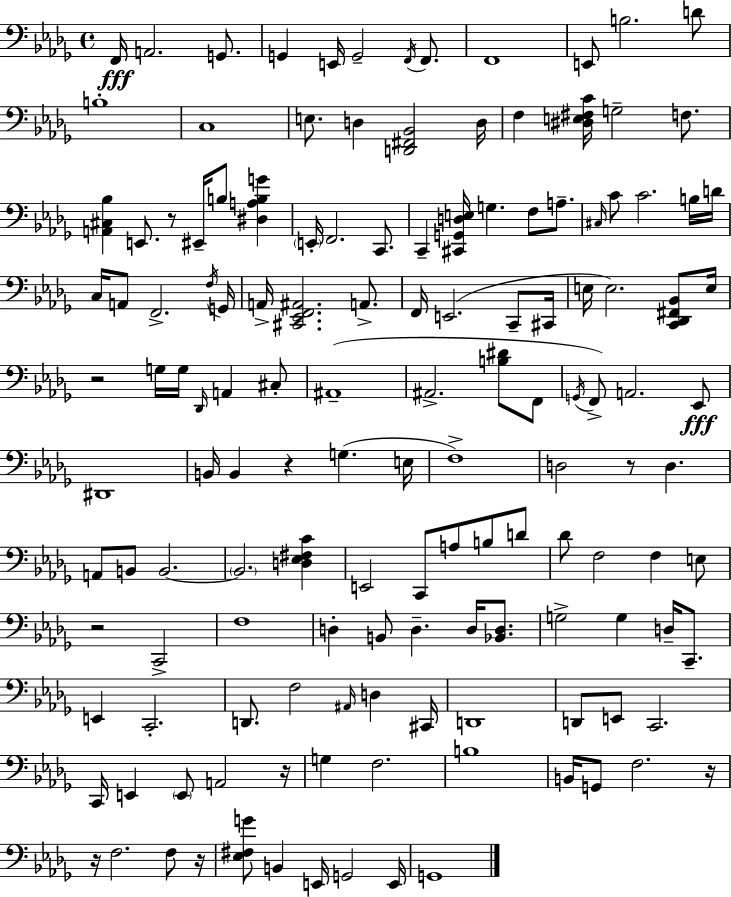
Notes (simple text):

F2/s A2/h. G2/e. G2/q E2/s G2/h {F2/s} F2/e. F2/w E2/e B3/h. D4/e B3/w C3/w E3/e. D3/q [D2,F#2,Bb2]/h D3/s F3/q [D#3,E3,F#3,C4]/s G3/h F3/e. [A2,C#3,Bb3]/q E2/e. R/e E#2/s B3/e [D#3,A3,B3,G4]/q E2/s F2/h. C2/e. C2/q [C#2,G2,D3,E3]/s G3/q. F3/e A3/e. {C#3/s} C4/e C4/h. B3/s D4/s C3/s A2/e F2/h. {F3/s} G2/s A2/s [C#2,Eb2,F2,A#2]/h. A2/e. F2/s E2/h. C2/e C#2/s E3/s E3/h. [C2,Db2,F#2,Bb2]/e E3/s R/h G3/s G3/s {Db2/s} A2/q C#3/e A#2/w A#2/h. [B3,D#4]/e F2/e {G2/s} F2/e A2/h. Eb2/e D#2/w B2/s B2/q R/q G3/q. E3/s F3/w D3/h R/e D3/q. A2/e B2/e B2/h. B2/h. [D3,Eb3,F#3,C4]/q E2/h C2/e A3/e B3/e D4/e Db4/e F3/h F3/q E3/e R/h C2/h F3/w D3/q B2/e D3/q. D3/s [Bb2,D3]/e. G3/h G3/q D3/s C2/e. E2/q C2/h. D2/e. F3/h {A#2/s} D3/q C#2/s D2/w D2/e E2/e C2/h. C2/s E2/q E2/e A2/h R/s G3/q F3/h. B3/w B2/s G2/e F3/h. R/s R/s F3/h. F3/e R/s [Eb3,F#3,G4]/e B2/q E2/s G2/h E2/s G2/w